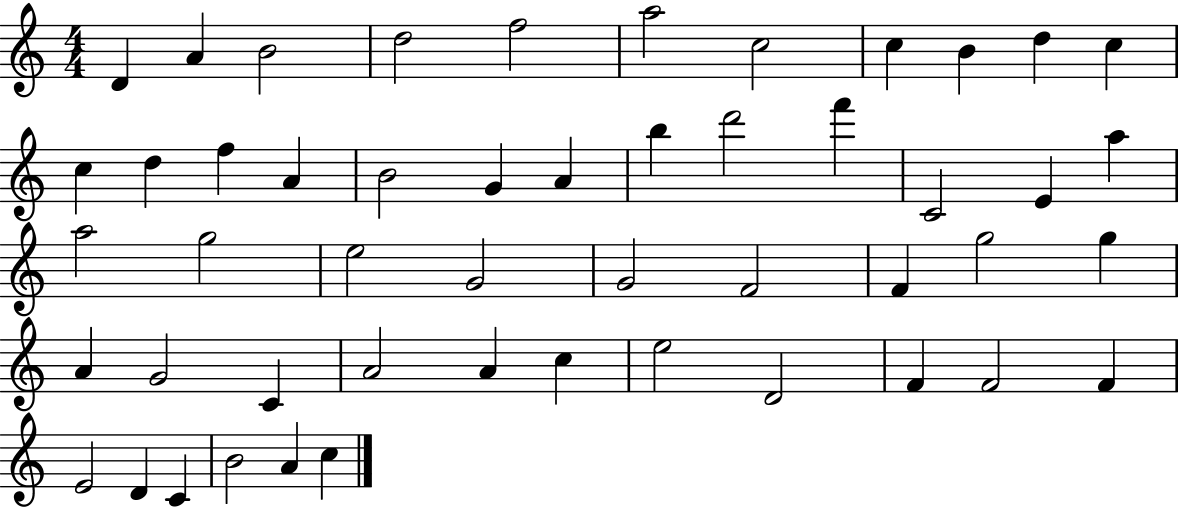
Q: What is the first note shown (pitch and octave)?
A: D4